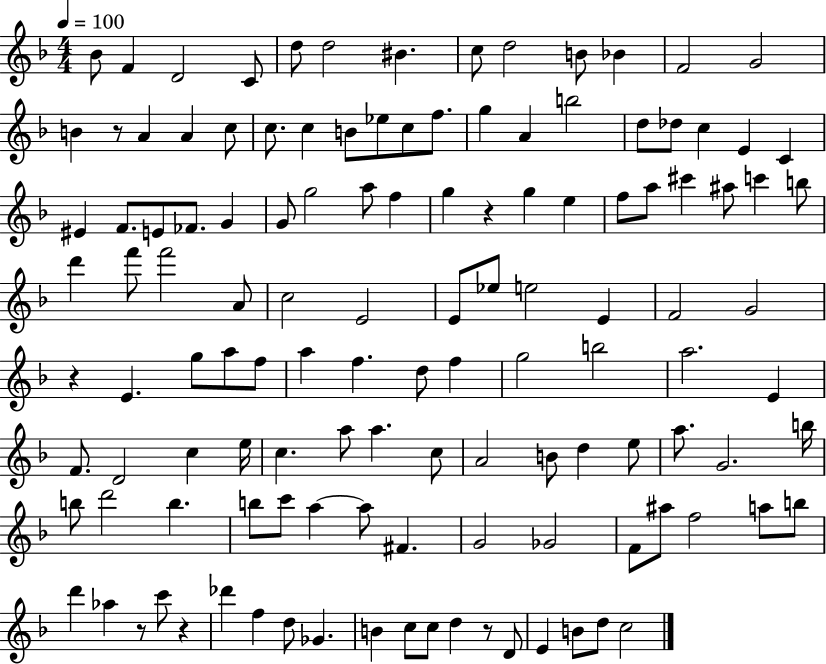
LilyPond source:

{
  \clef treble
  \numericTimeSignature
  \time 4/4
  \key f \major
  \tempo 4 = 100
  bes'8 f'4 d'2 c'8 | d''8 d''2 bis'4. | c''8 d''2 b'8 bes'4 | f'2 g'2 | \break b'4 r8 a'4 a'4 c''8 | c''8. c''4 b'8 ees''8 c''8 f''8. | g''4 a'4 b''2 | d''8 des''8 c''4 e'4 c'4 | \break eis'4 f'8. e'8 fes'8. g'4 | g'8 g''2 a''8 f''4 | g''4 r4 g''4 e''4 | f''8 a''8 cis'''4 ais''8 c'''4 b''8 | \break d'''4 f'''8 f'''2 a'8 | c''2 e'2 | e'8 ees''8 e''2 e'4 | f'2 g'2 | \break r4 e'4. g''8 a''8 f''8 | a''4 f''4. d''8 f''4 | g''2 b''2 | a''2. e'4 | \break f'8. d'2 c''4 e''16 | c''4. a''8 a''4. c''8 | a'2 b'8 d''4 e''8 | a''8. g'2. b''16 | \break b''8 d'''2 b''4. | b''8 c'''8 a''4~ a''8 fis'4. | g'2 ges'2 | f'8 ais''8 f''2 a''8 b''8 | \break d'''4 aes''4 r8 c'''8 r4 | des'''4 f''4 d''8 ges'4. | b'4 c''8 c''8 d''4 r8 d'8 | e'4 b'8 d''8 c''2 | \break \bar "|."
}